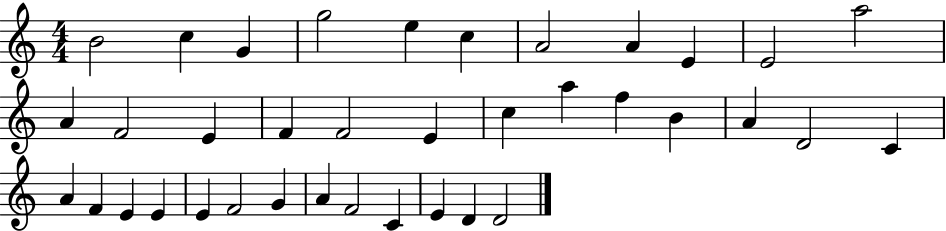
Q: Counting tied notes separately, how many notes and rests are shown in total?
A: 37